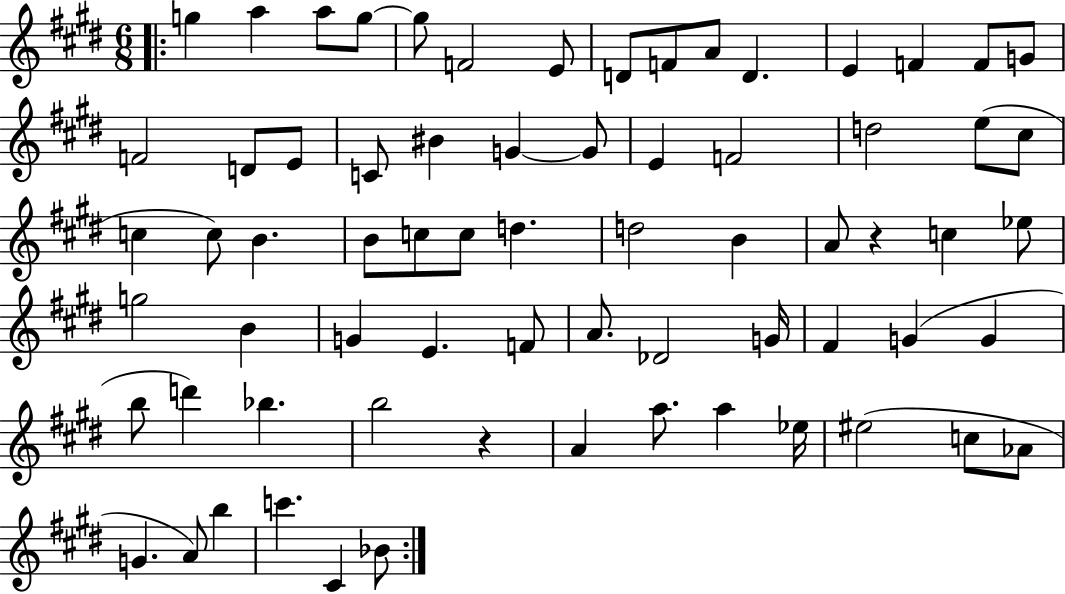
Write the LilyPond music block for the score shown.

{
  \clef treble
  \numericTimeSignature
  \time 6/8
  \key e \major
  \repeat volta 2 { \bar ".|:" g''4 a''4 a''8 g''8~ | g''8 f'2 e'8 | d'8 f'8 a'8 d'4. | e'4 f'4 f'8 g'8 | \break f'2 d'8 e'8 | c'8 bis'4 g'4~ g'8 | e'4 f'2 | d''2 e''8( cis''8 | \break c''4 c''8) b'4. | b'8 c''8 c''8 d''4. | d''2 b'4 | a'8 r4 c''4 ees''8 | \break g''2 b'4 | g'4 e'4. f'8 | a'8. des'2 g'16 | fis'4 g'4( g'4 | \break b''8 d'''4) bes''4. | b''2 r4 | a'4 a''8. a''4 ees''16 | eis''2( c''8 aes'8 | \break g'4. a'8) b''4 | c'''4. cis'4 bes'8 | }
}